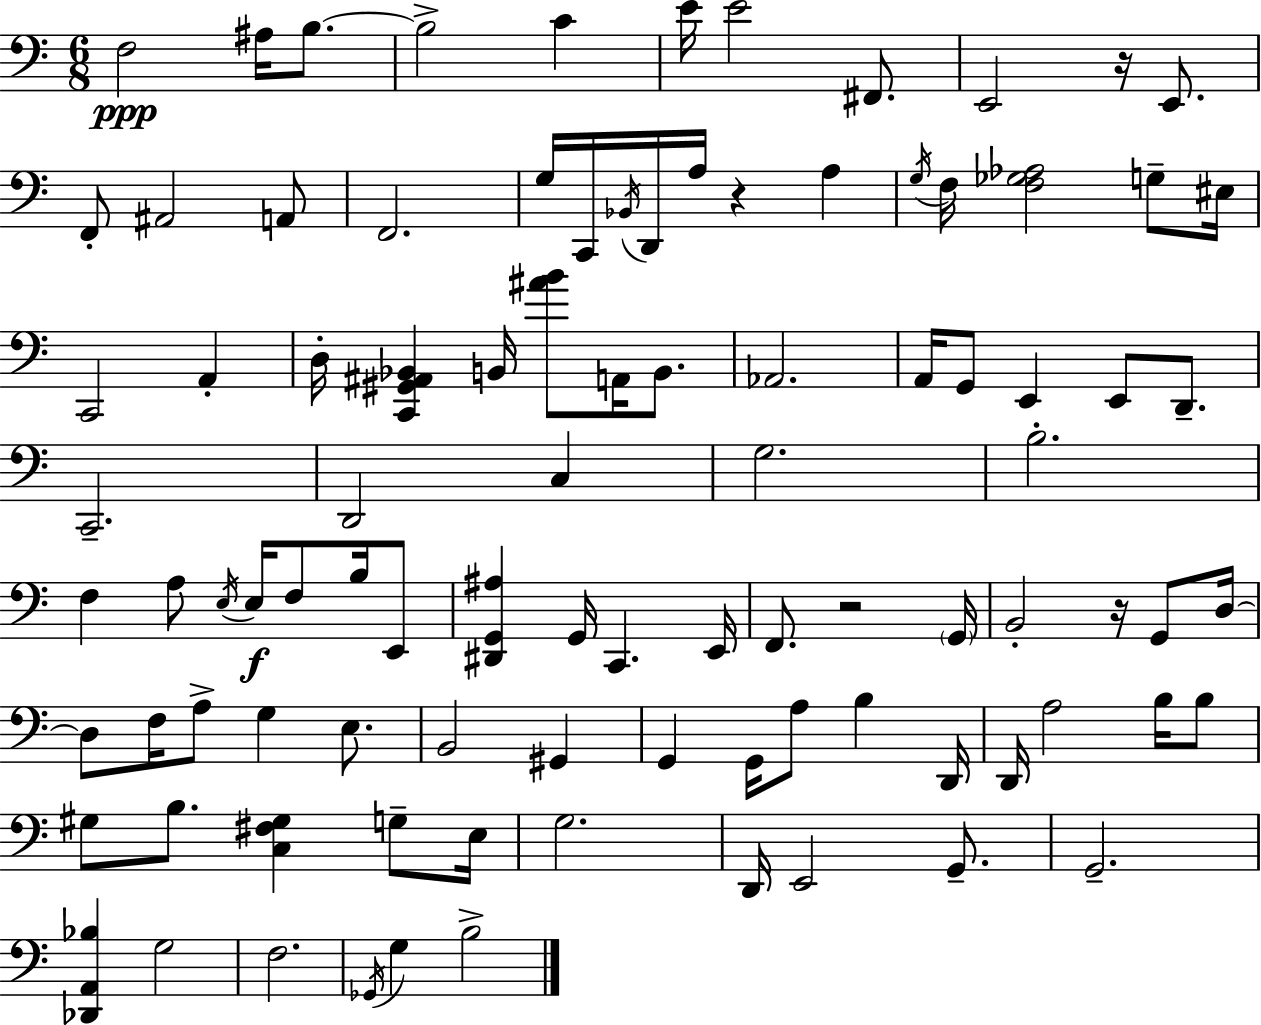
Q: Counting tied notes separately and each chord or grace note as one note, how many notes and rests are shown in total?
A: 96